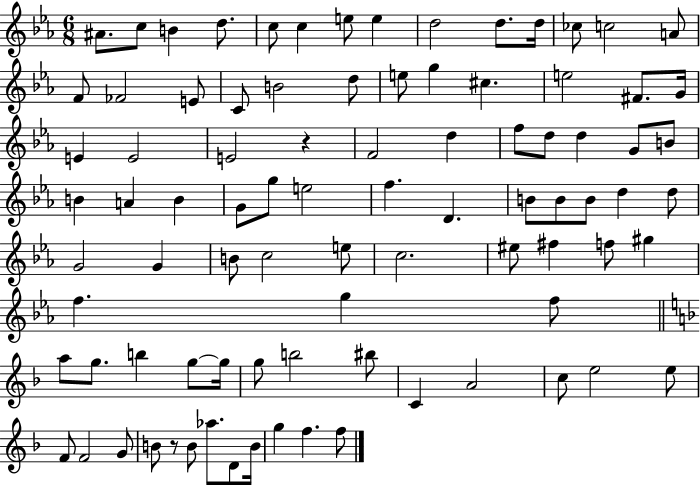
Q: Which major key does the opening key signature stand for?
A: Eb major